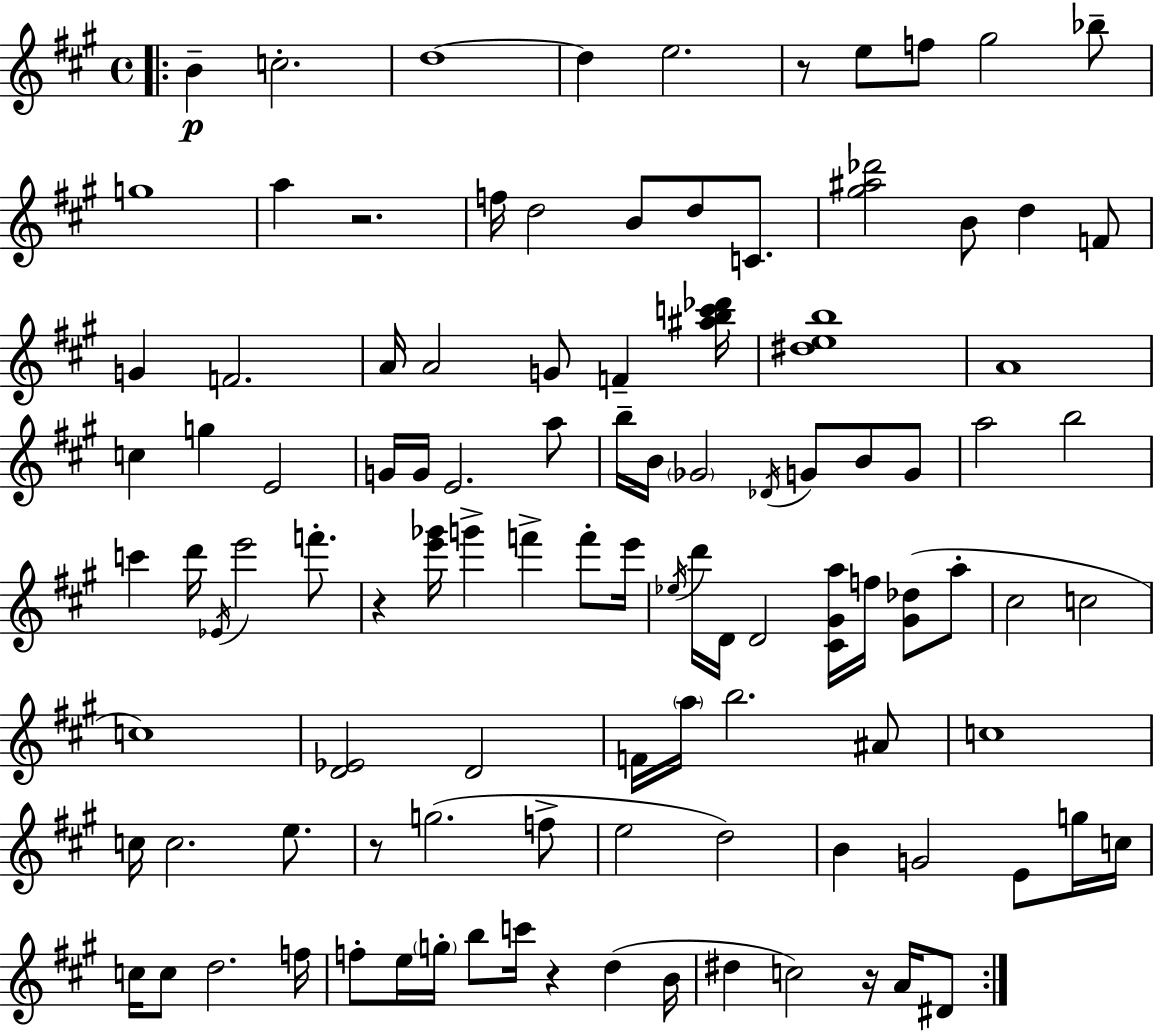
{
  \clef treble
  \time 4/4
  \defaultTimeSignature
  \key a \major
  \repeat volta 2 { \bar ".|:" b'4--\p c''2.-. | d''1~ | d''4 e''2. | r8 e''8 f''8 gis''2 bes''8-- | \break g''1 | a''4 r2. | f''16 d''2 b'8 d''8 c'8. | <gis'' ais'' des'''>2 b'8 d''4 f'8 | \break g'4 f'2. | a'16 a'2 g'8 f'4-- <ais'' b'' c''' des'''>16 | <dis'' e'' b''>1 | a'1 | \break c''4 g''4 e'2 | g'16 g'16 e'2. a''8 | b''16-- b'16 \parenthesize ges'2 \acciaccatura { des'16 } g'8 b'8 g'8 | a''2 b''2 | \break c'''4 d'''16 \acciaccatura { ees'16 } e'''2 f'''8.-. | r4 <e''' ges'''>16 g'''4-> f'''4-> f'''8-. e'''16 | \acciaccatura { ees''16 } d'''16 d'16 d'2 <cis' gis' a''>16 f''16 <gis' des''>8( a''8-. | cis''2 c''2 | \break c''1) | <d' ees'>2 d'2 | f'16 \parenthesize a''16 b''2. ais'8 | c''1 | \break c''16 c''2. e''8. | r8 g''2.( f''8-> | e''2 d''2) | b'4 g'2 e'8 g''16 c''16 | \break c''16 c''8 d''2. f''16 | f''8-. e''16 \parenthesize g''16-. b''8 c'''16 r4 d''4( b'16 | dis''4 c''2) r16 a'16 dis'8 | }
}